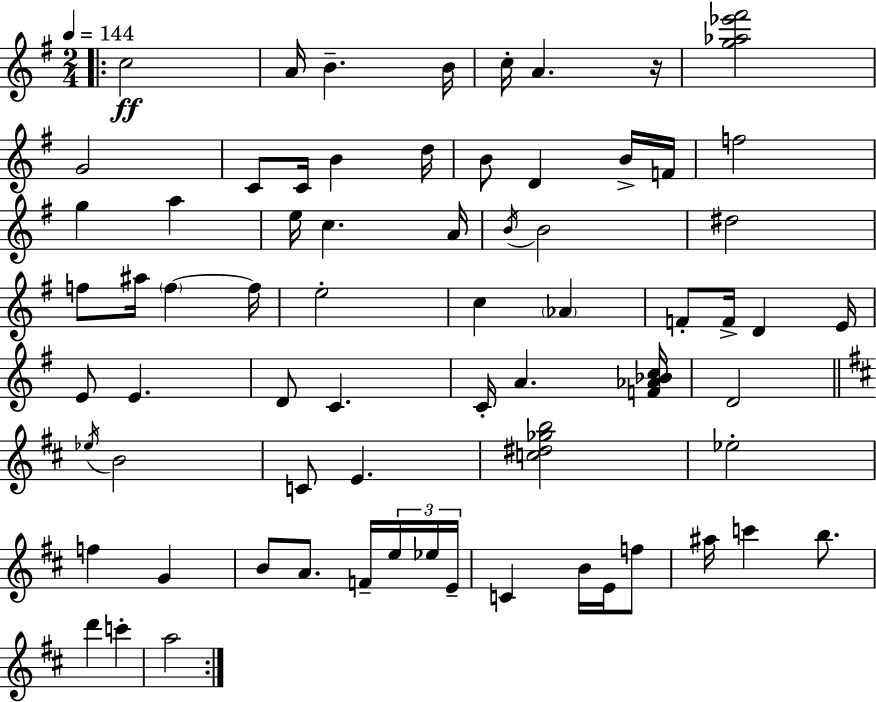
{
  \clef treble
  \numericTimeSignature
  \time 2/4
  \key g \major
  \tempo 4 = 144
  \repeat volta 2 { \bar ".|:" c''2\ff | a'16 b'4.-- b'16 | c''16-. a'4. r16 | <g'' aes'' ees''' fis'''>2 | \break g'2 | c'8 c'16 b'4 d''16 | b'8 d'4 b'16-> f'16 | f''2 | \break g''4 a''4 | e''16 c''4. a'16 | \acciaccatura { b'16 } b'2 | dis''2 | \break f''8 ais''16 \parenthesize f''4~ f''16 | e''2-. | c''4 \parenthesize aes'4 | f'8-. f'16-> d'4 e'16 | \break e'8 e'4. | d'8 c'4. | c'16-. a'4. <f' aes' bes' c''>16 | d'2 | \break \bar "||" \break \key b \minor \acciaccatura { ees''16 } b'2 | c'8 e'4. | <c'' dis'' ges'' b''>2 | ees''2-. | \break f''4 g'4 | b'8 a'8. f'16-- \tuplet 3/2 { e''16 ees''16 e'16-- } | c'4 b'16 e'16 f''8 | ais''16 c'''4 b''8. | \break d'''4 c'''4-. | a''2 | }
}